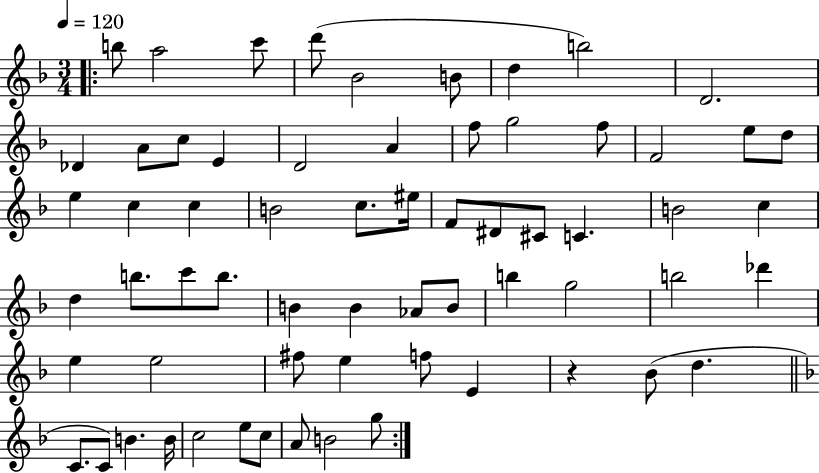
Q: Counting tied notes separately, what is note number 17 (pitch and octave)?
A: G5